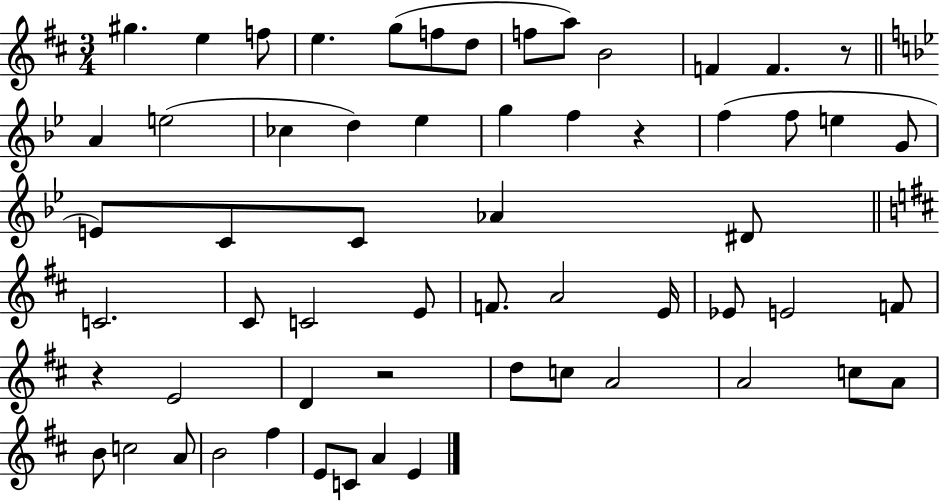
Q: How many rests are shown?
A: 4